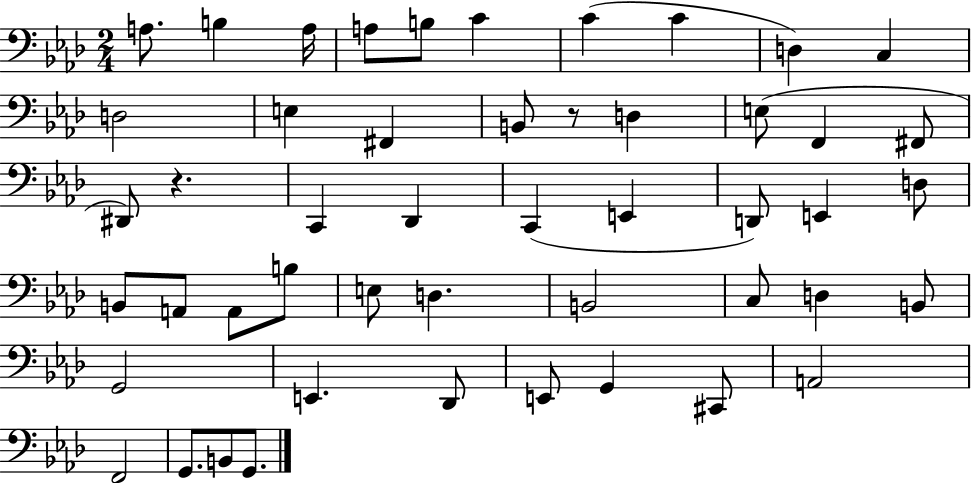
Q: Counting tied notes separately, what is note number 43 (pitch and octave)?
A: A2